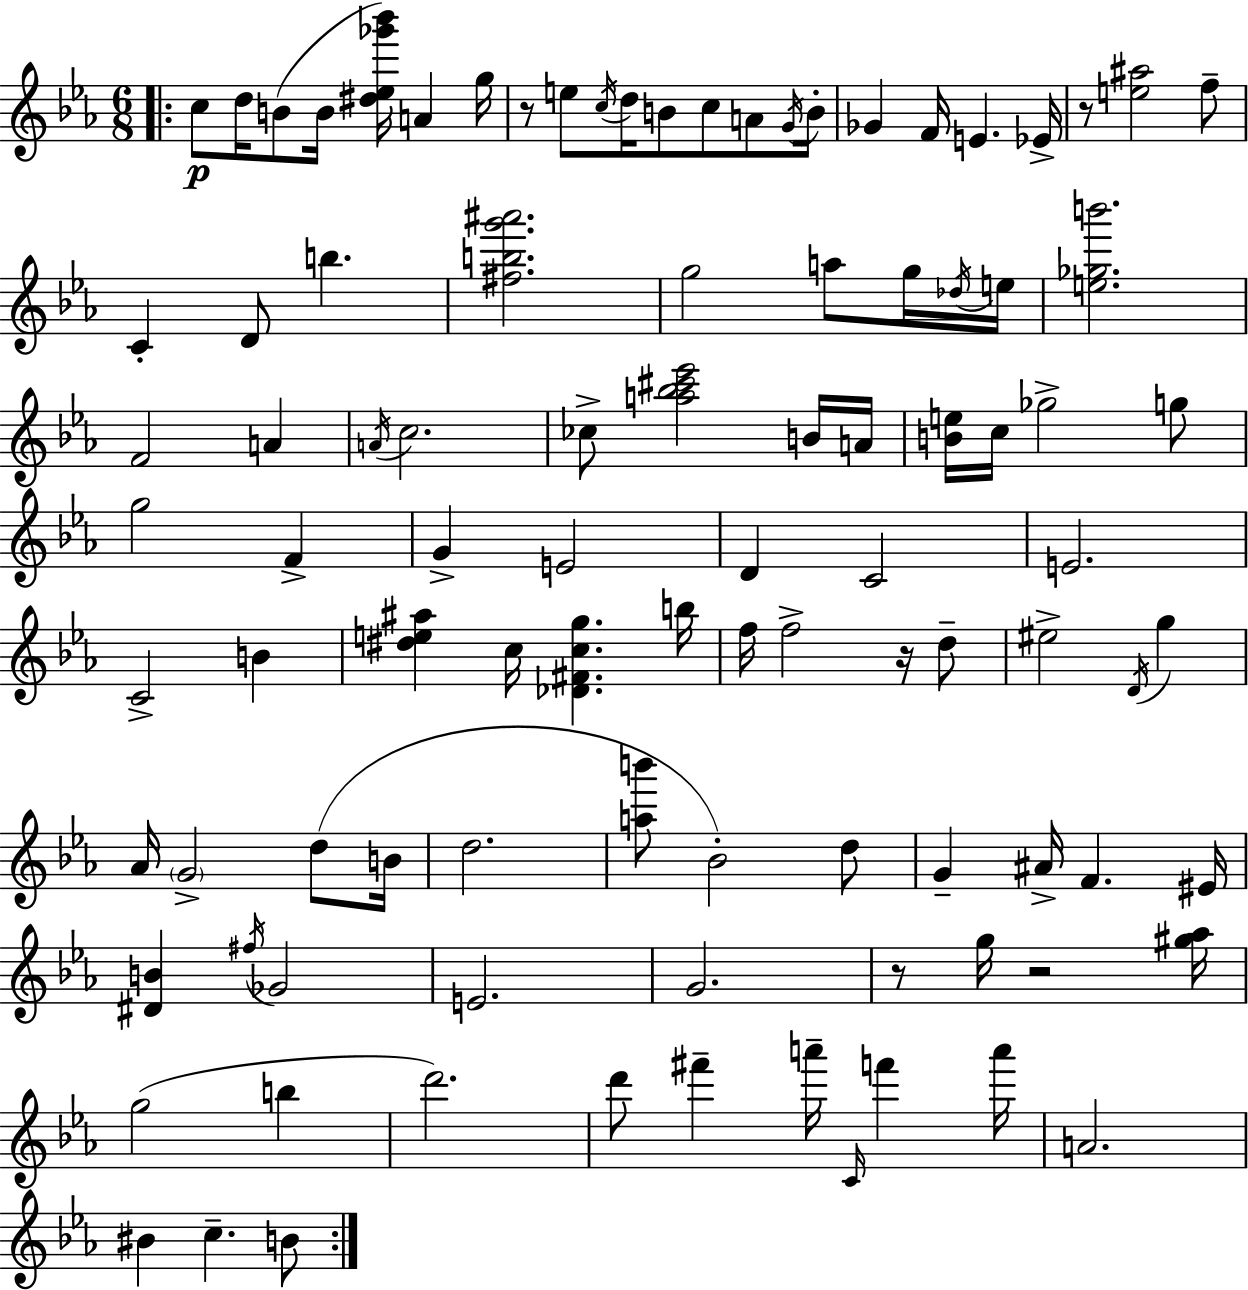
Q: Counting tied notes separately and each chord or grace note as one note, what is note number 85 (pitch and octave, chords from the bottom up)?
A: D6